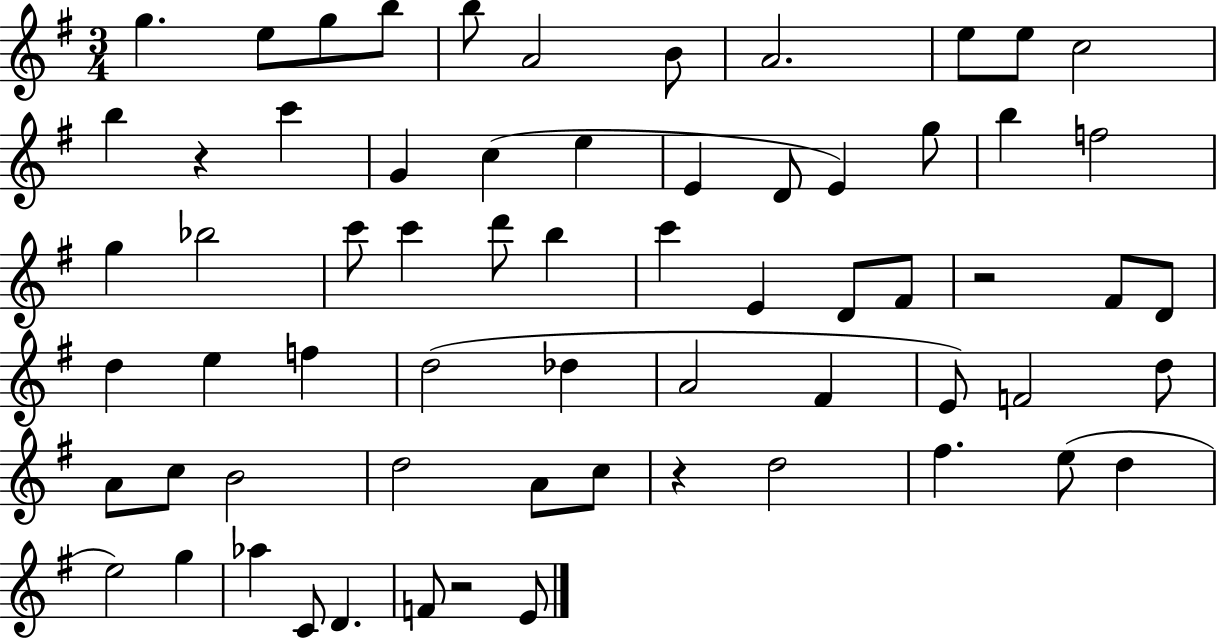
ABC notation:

X:1
T:
M:3/4
L:1/8
K:G
g3 e g b | b A4 B | A6 | e e c4 |
b2 z2 c'2 | G2 (c2 e2 | E2 D E2) g | b2 =f4 |
g2 _b4 | c' c'2 d' b2 | c'2 E2 D F | z4 F D |
d2 e2 =f2 | (d4 _d2 | A4 F2 | E) =F4 d |
A c B4 | d4 A c | z2 d4 | f3 (e d2 |
e4) g2 | _a2 C D3 | =F z4 E |]